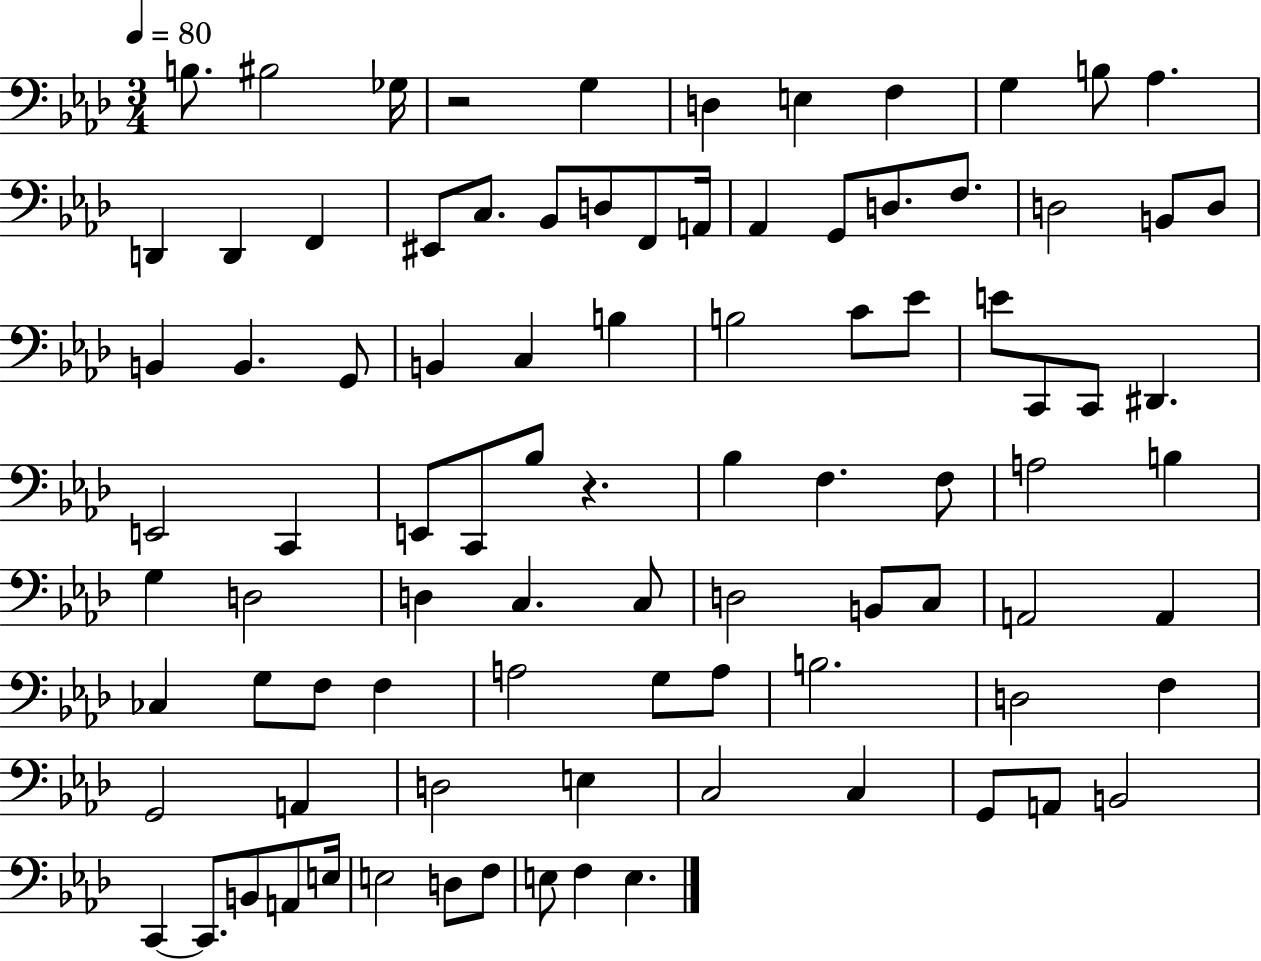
{
  \clef bass
  \numericTimeSignature
  \time 3/4
  \key aes \major
  \tempo 4 = 80
  b8. bis2 ges16 | r2 g4 | d4 e4 f4 | g4 b8 aes4. | \break d,4 d,4 f,4 | eis,8 c8. bes,8 d8 f,8 a,16 | aes,4 g,8 d8. f8. | d2 b,8 d8 | \break b,4 b,4. g,8 | b,4 c4 b4 | b2 c'8 ees'8 | e'8 c,8 c,8 dis,4. | \break e,2 c,4 | e,8 c,8 bes8 r4. | bes4 f4. f8 | a2 b4 | \break g4 d2 | d4 c4. c8 | d2 b,8 c8 | a,2 a,4 | \break ces4 g8 f8 f4 | a2 g8 a8 | b2. | d2 f4 | \break g,2 a,4 | d2 e4 | c2 c4 | g,8 a,8 b,2 | \break c,4~ c,8. b,8 a,8 e16 | e2 d8 f8 | e8 f4 e4. | \bar "|."
}